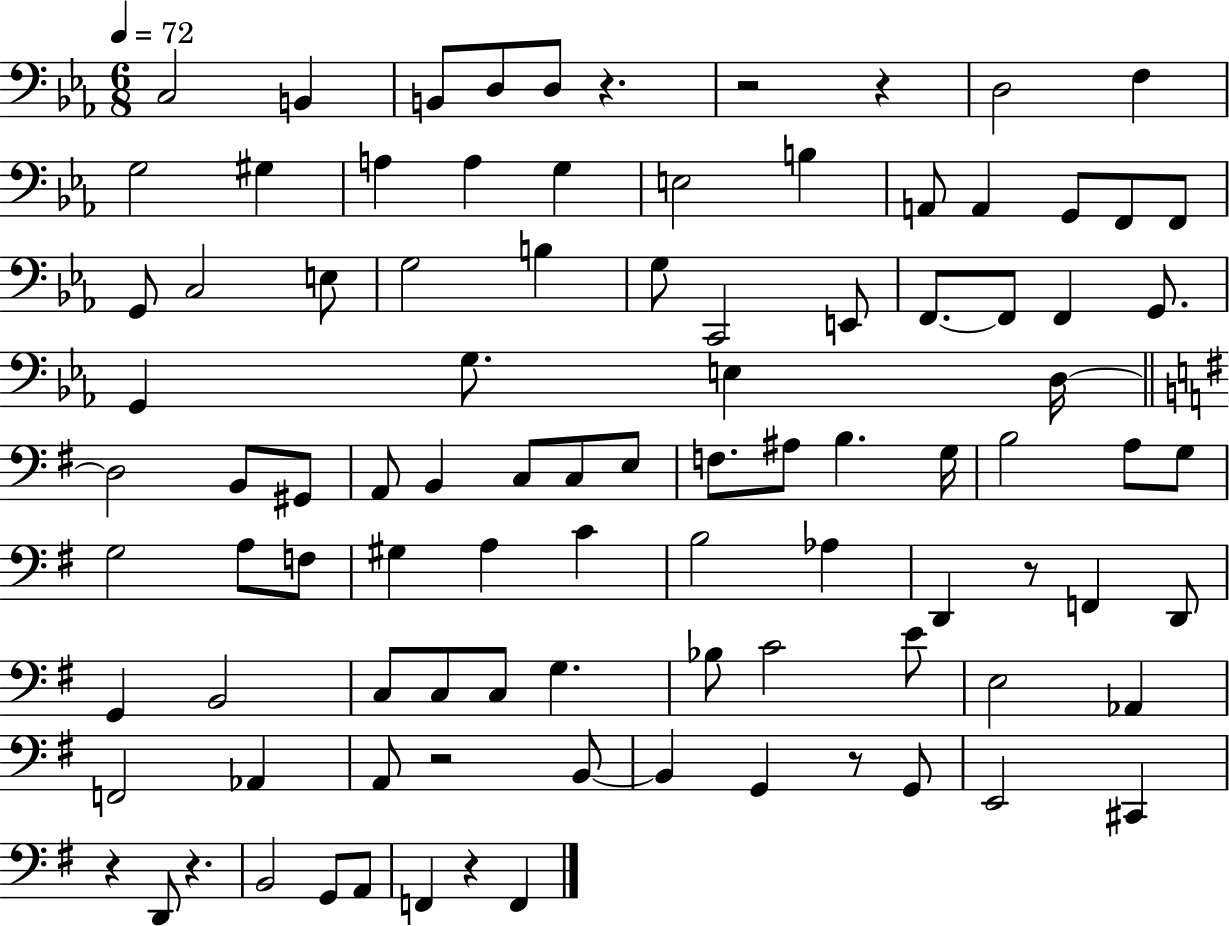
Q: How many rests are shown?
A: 9